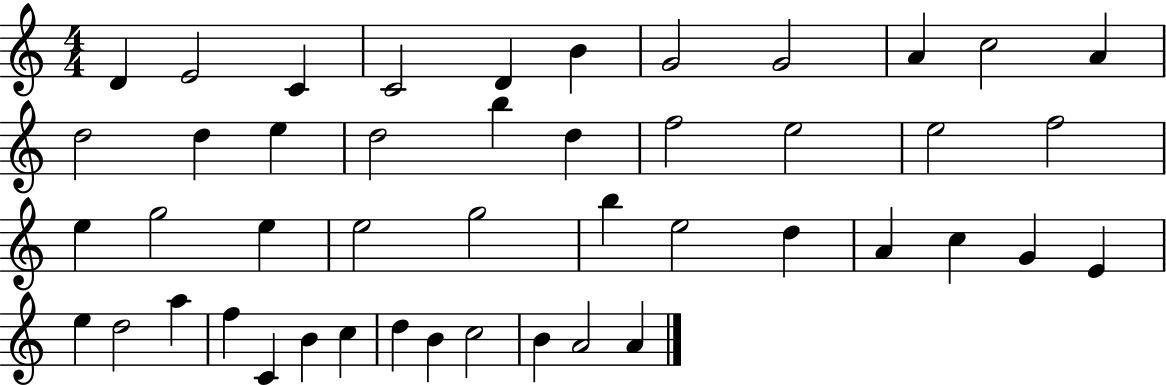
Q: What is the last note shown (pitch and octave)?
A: A4